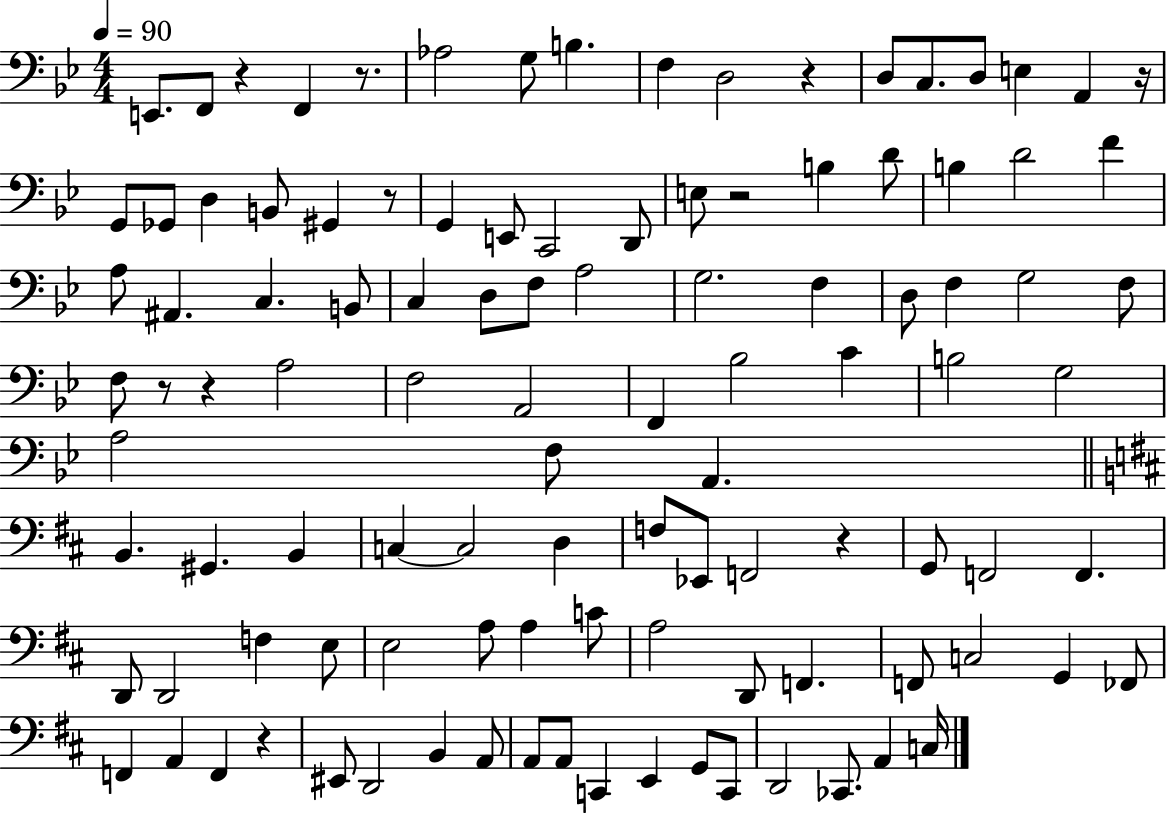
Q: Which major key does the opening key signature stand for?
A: Bb major